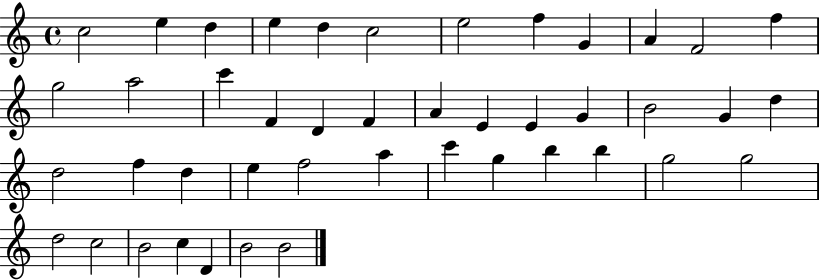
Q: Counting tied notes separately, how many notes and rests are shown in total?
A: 44